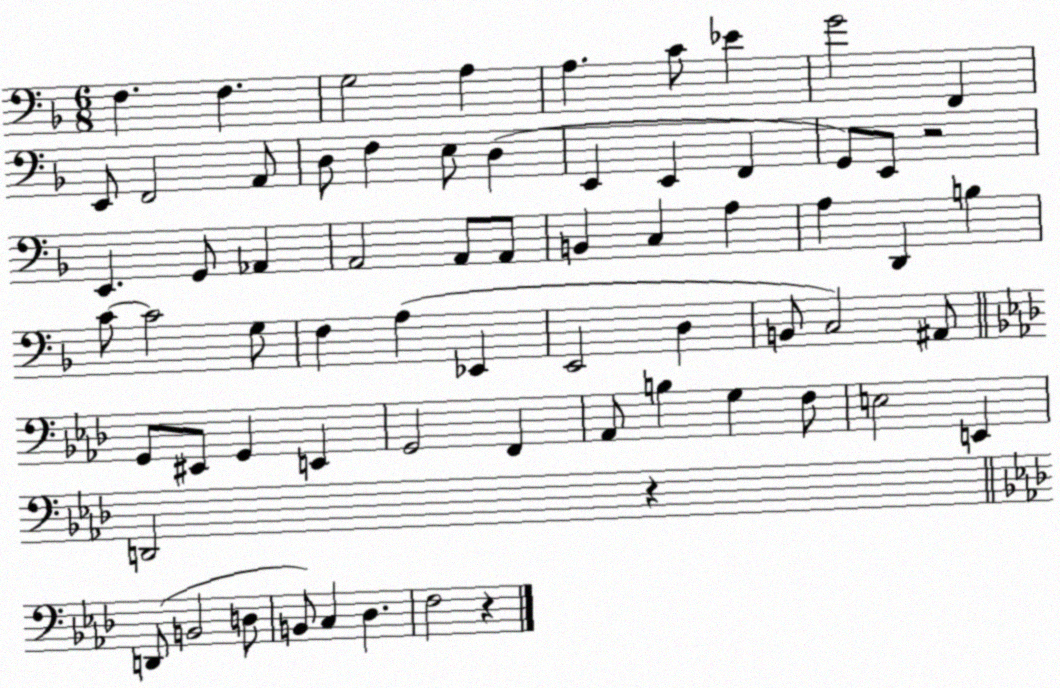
X:1
T:
M:6/8
L:1/8
K:F clef=bass
F,3 F,3 | G,4 A,2 | A,3 C _E2 | G4 F,,2 |
E,, F,,4 A,, | D, F,2 E, (D,2 | E,,2 E,,2 F,,2 | G,,) E,, z4 |
E,,3 G,, _A,,2 | A,,4 A,, A,, | =B,,2 C,2 A,2 | A,2 D,,2 =B,2 |
C- C4 G, | F,2 (A,2 _E,,2 | E,,4 D,2 | =B,, C,4) ^A,, ||
K:Ab clef=bass
G,, ^E,, G,,2 =E,,2 | G,,4 F,,2 | A,, =B,2 G,2 F, | =E,4 =E,,2 |
=D,,4 z2 ||
K:Ab clef=bass
(=D,, =B,,4 =D, | =B,,) C,2 D,3 | F,4 z2 |]